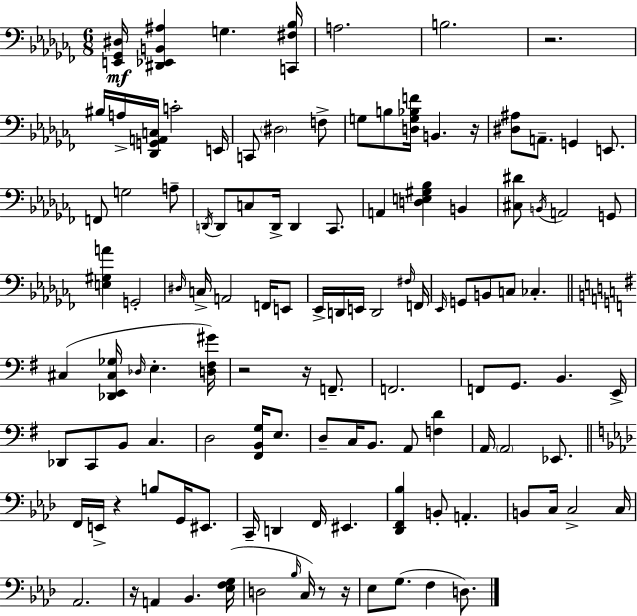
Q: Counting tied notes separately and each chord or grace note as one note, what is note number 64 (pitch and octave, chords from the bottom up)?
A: F2